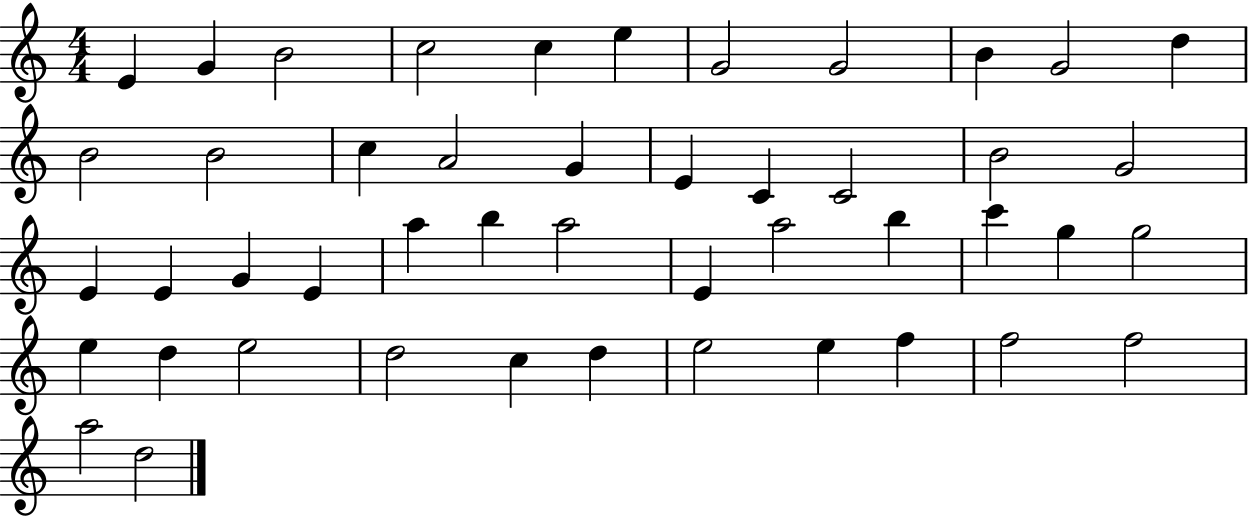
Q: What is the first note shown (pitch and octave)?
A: E4